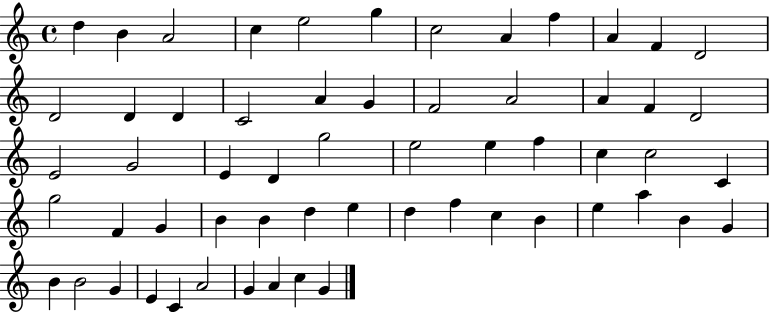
{
  \clef treble
  \time 4/4
  \defaultTimeSignature
  \key c \major
  d''4 b'4 a'2 | c''4 e''2 g''4 | c''2 a'4 f''4 | a'4 f'4 d'2 | \break d'2 d'4 d'4 | c'2 a'4 g'4 | f'2 a'2 | a'4 f'4 d'2 | \break e'2 g'2 | e'4 d'4 g''2 | e''2 e''4 f''4 | c''4 c''2 c'4 | \break g''2 f'4 g'4 | b'4 b'4 d''4 e''4 | d''4 f''4 c''4 b'4 | e''4 a''4 b'4 g'4 | \break b'4 b'2 g'4 | e'4 c'4 a'2 | g'4 a'4 c''4 g'4 | \bar "|."
}